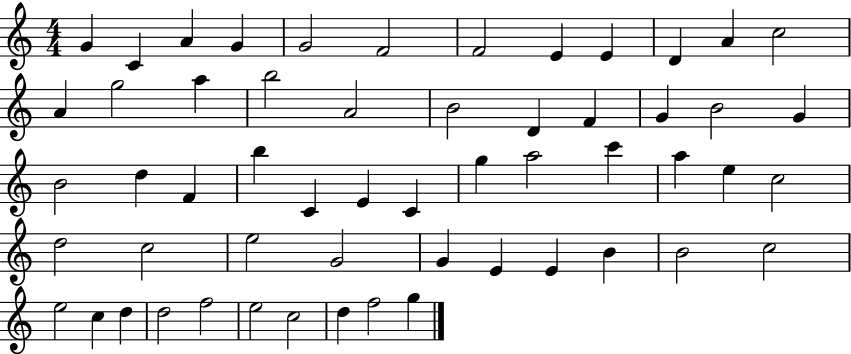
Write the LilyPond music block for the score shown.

{
  \clef treble
  \numericTimeSignature
  \time 4/4
  \key c \major
  g'4 c'4 a'4 g'4 | g'2 f'2 | f'2 e'4 e'4 | d'4 a'4 c''2 | \break a'4 g''2 a''4 | b''2 a'2 | b'2 d'4 f'4 | g'4 b'2 g'4 | \break b'2 d''4 f'4 | b''4 c'4 e'4 c'4 | g''4 a''2 c'''4 | a''4 e''4 c''2 | \break d''2 c''2 | e''2 g'2 | g'4 e'4 e'4 b'4 | b'2 c''2 | \break e''2 c''4 d''4 | d''2 f''2 | e''2 c''2 | d''4 f''2 g''4 | \break \bar "|."
}